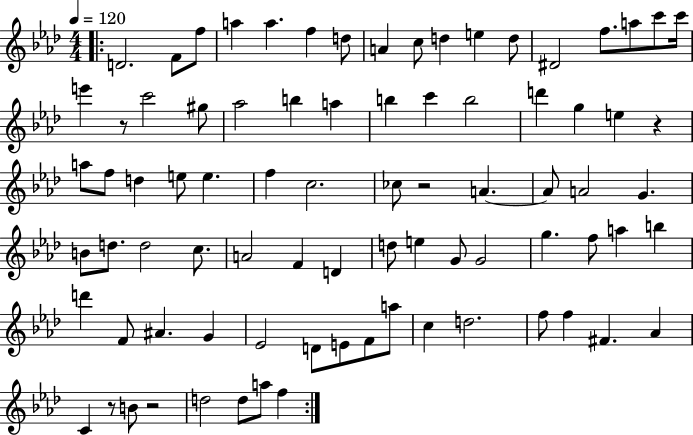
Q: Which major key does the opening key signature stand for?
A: Ab major